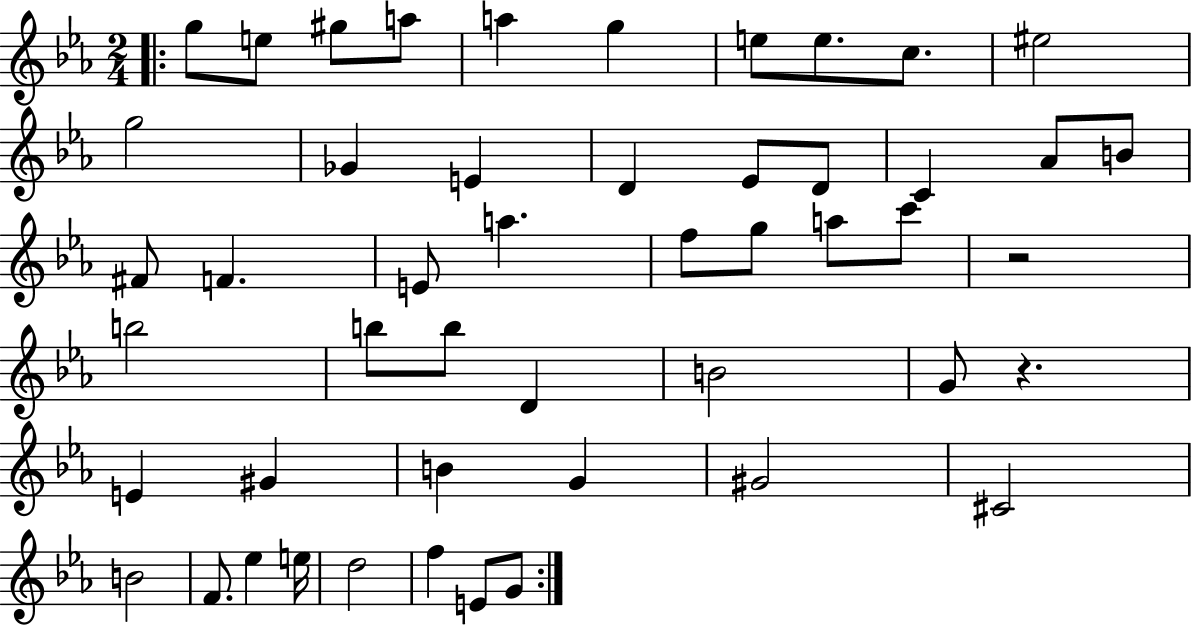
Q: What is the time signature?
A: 2/4